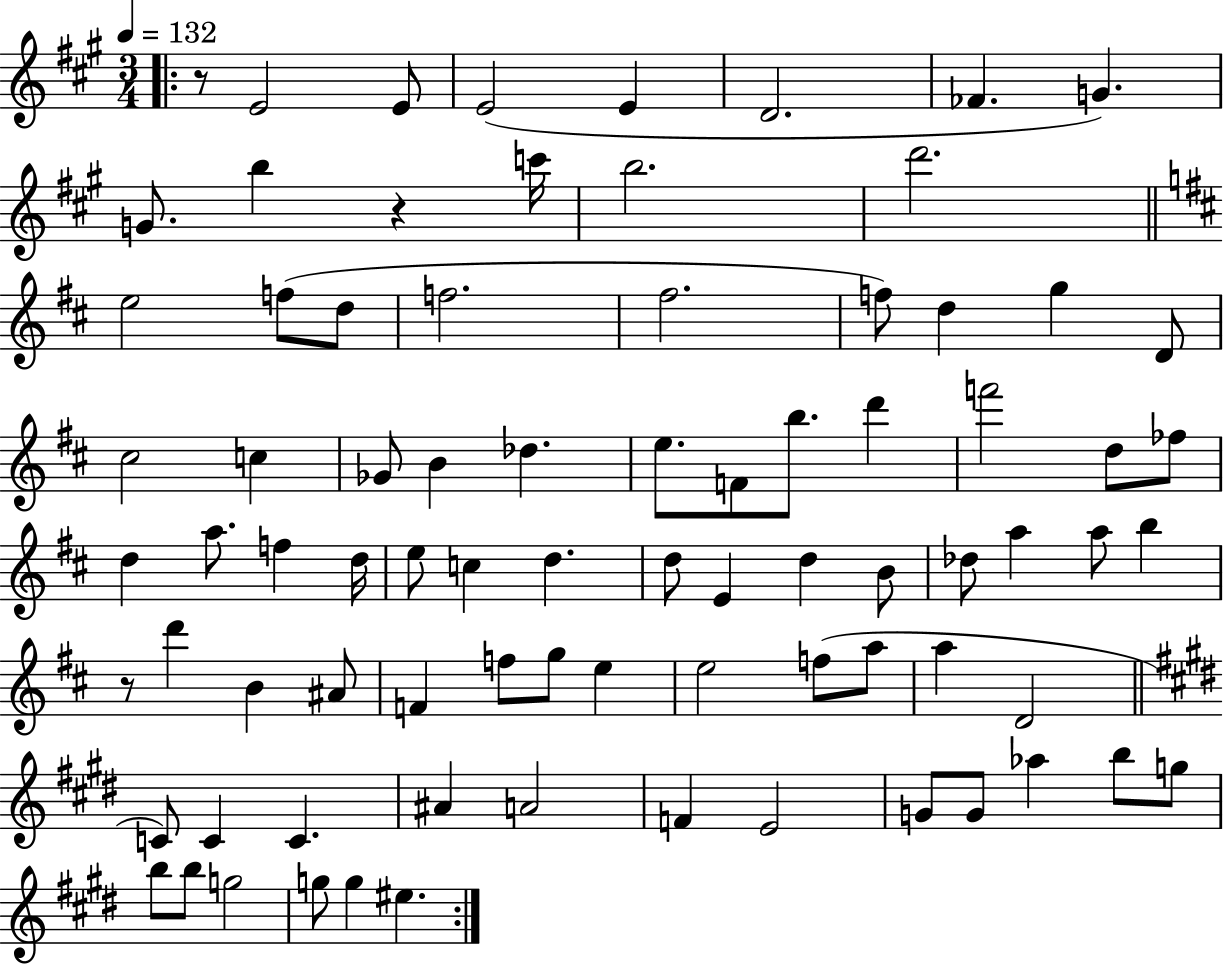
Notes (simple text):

R/e E4/h E4/e E4/h E4/q D4/h. Fb4/q. G4/q. G4/e. B5/q R/q C6/s B5/h. D6/h. E5/h F5/e D5/e F5/h. F#5/h. F5/e D5/q G5/q D4/e C#5/h C5/q Gb4/e B4/q Db5/q. E5/e. F4/e B5/e. D6/q F6/h D5/e Fb5/e D5/q A5/e. F5/q D5/s E5/e C5/q D5/q. D5/e E4/q D5/q B4/e Db5/e A5/q A5/e B5/q R/e D6/q B4/q A#4/e F4/q F5/e G5/e E5/q E5/h F5/e A5/e A5/q D4/h C4/e C4/q C4/q. A#4/q A4/h F4/q E4/h G4/e G4/e Ab5/q B5/e G5/e B5/e B5/e G5/h G5/e G5/q E#5/q.